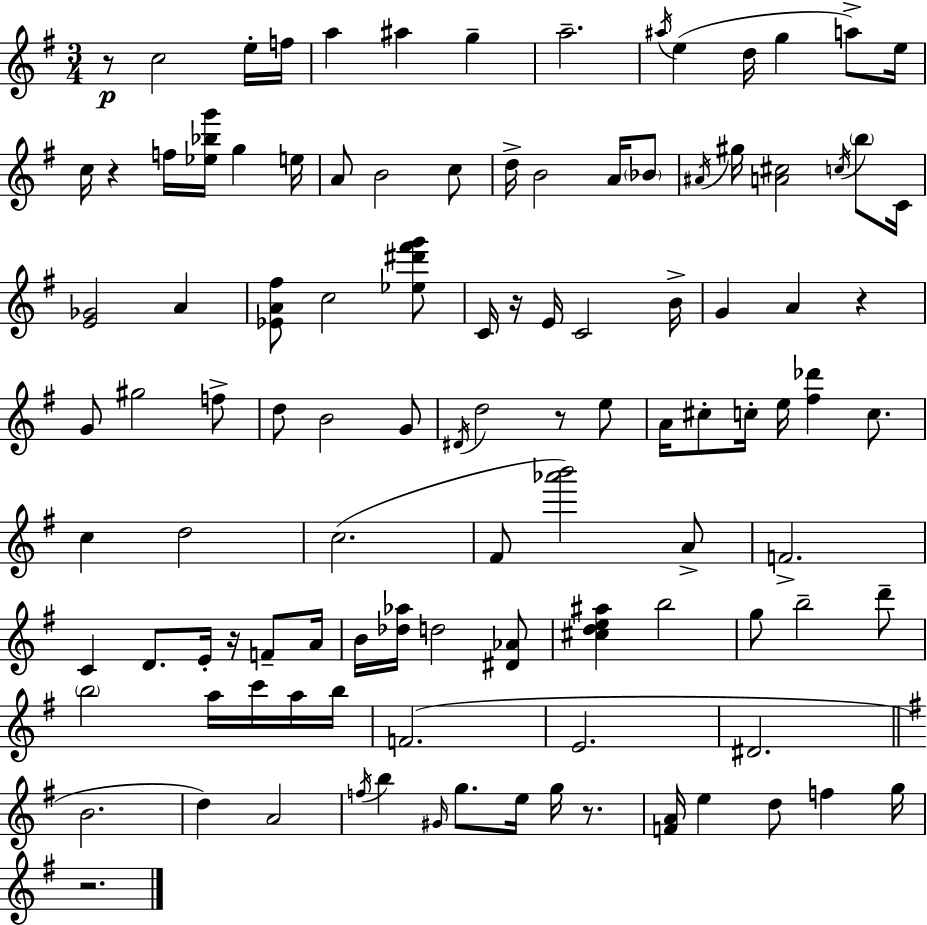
{
  \clef treble
  \numericTimeSignature
  \time 3/4
  \key g \major
  r8\p c''2 e''16-. f''16 | a''4 ais''4 g''4-- | a''2.-- | \acciaccatura { ais''16 } e''4( d''16 g''4 a''8->) e''16 | \break c''16 r4 f''16 <ees'' bes'' g'''>16 g''4 e''16 | a'8 b'2 c''8 | d''16-> b'2 a'16 \parenthesize bes'8 | \acciaccatura { ais'16 } gis''16 <a' cis''>2 \acciaccatura { c''16 } \parenthesize b''8 c'16 | \break <e' ges'>2 a'4 | <ees' a' fis''>8 c''2 <ees'' dis''' fis''' g'''>8 | c'16 r16 e'16 c'2 b'16-> | g'4 a'4 r4 | \break g'8 gis''2 f''8-> | d''8 b'2 g'8 | \acciaccatura { dis'16 } d''2 r8 e''8 | a'16 cis''8-. c''16-. e''16 <fis'' des'''>4 c''8. | \break c''4 d''2 | c''2.( | fis'8 <aes''' b'''>2) a'8-> | f'2.-> | \break c'4 d'8. e'16-. r16 f'8-- a'16 | b'16 <des'' aes''>16 d''2 <dis' aes'>8 | <cis'' d'' e'' ais''>4 b''2 | g''8 b''2-- d'''8-- | \break \parenthesize b''2 a''16 c'''16 a''16 b''16 | f'2.( | e'2. | dis'2. | \break \bar "||" \break \key e \minor b'2. | d''4) a'2 | \acciaccatura { f''16 } b''4 \grace { gis'16 } g''8. e''16 g''16 r8. | <f' a'>16 e''4 d''8 f''4 g''16 | \break r2. | \bar "|."
}